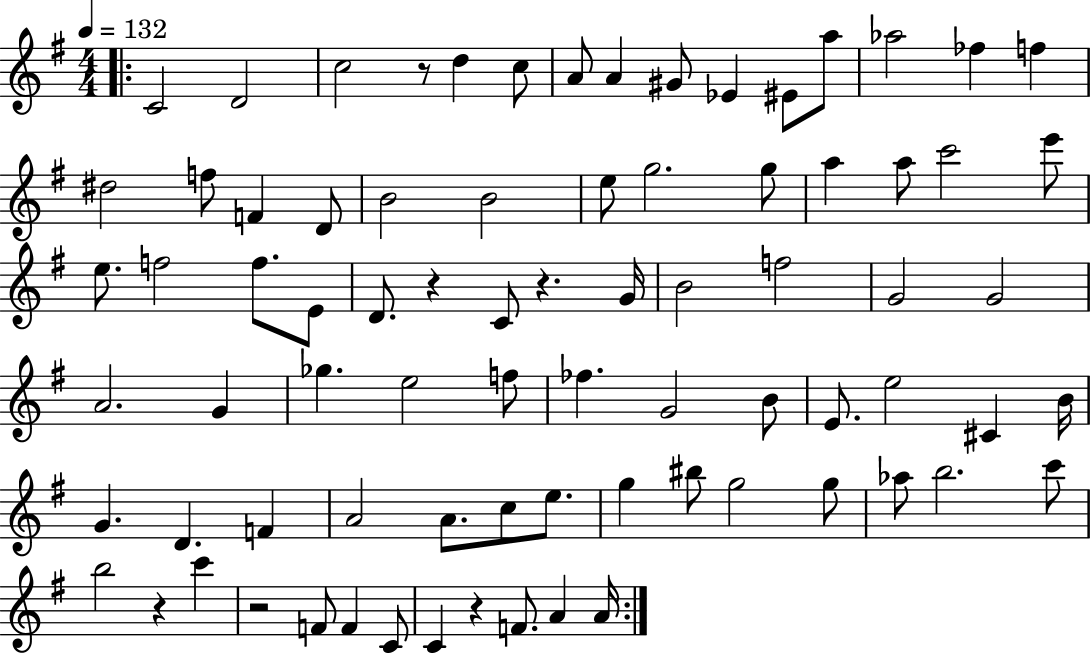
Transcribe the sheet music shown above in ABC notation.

X:1
T:
M:4/4
L:1/8
Q:1/4=132
K:G
|: C4 D4 | c4 z d2 c | A A2 ^G _E2 ^E a | _a4 _f2 =f2 |
^d4 =f =F2 =D | B4 B4 | e g6 g | a2 a c'4 e' |
e3/2 =f4 =f3/2 E | D3/2 z2 C z3 G/2 | B4 =f4 | G4 G4 |
A6 G2 | _g3 e4 =f | _f3 G4 B | E3/2 e4 ^C2 B/2 |
G3 D3 =F2 | A4 A3/2 c e3/2 | g2 ^b g4 g | _a b6 c' |
b4 z2 c'2 | z4 =F =F2 C | C2 z2 =F3/2 A2 A/2 :|